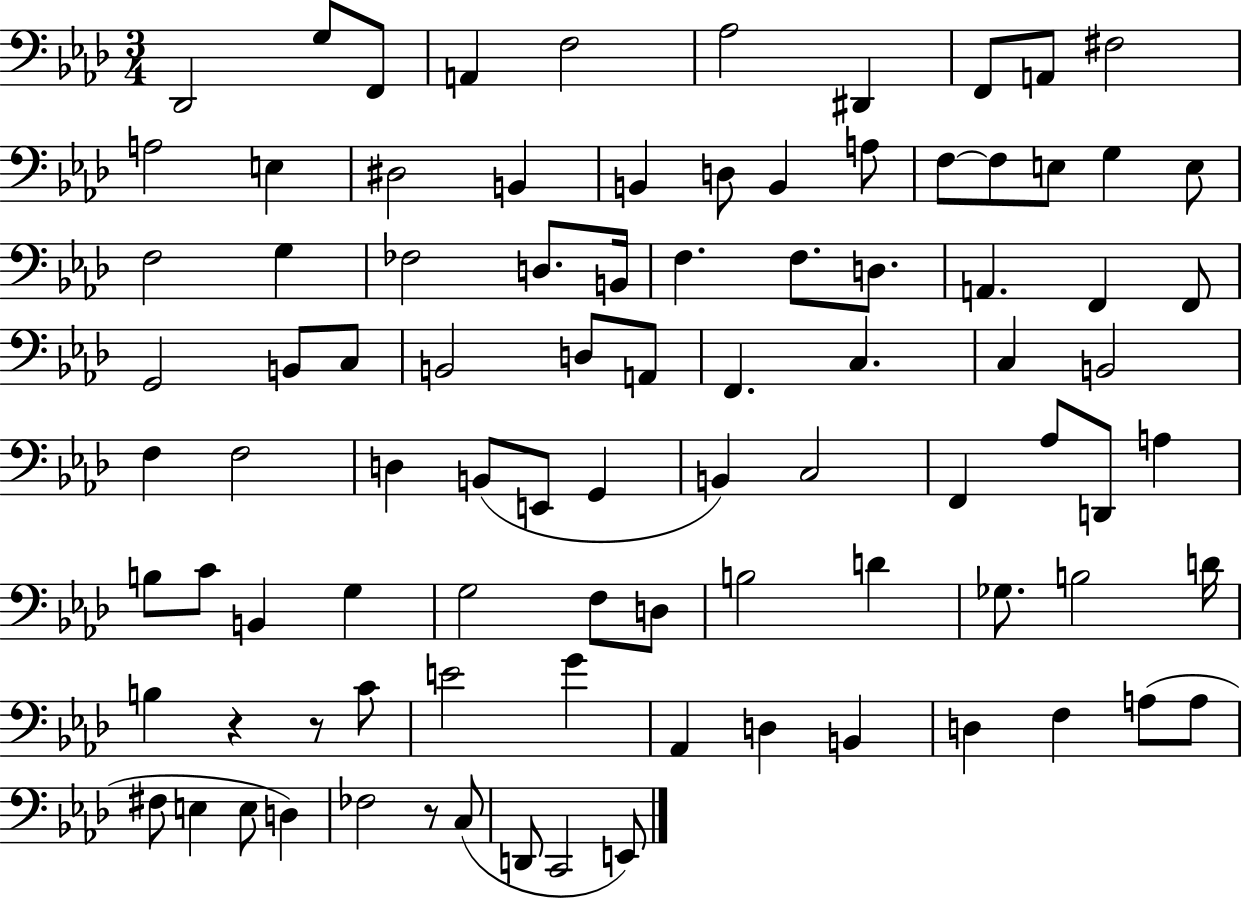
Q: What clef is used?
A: bass